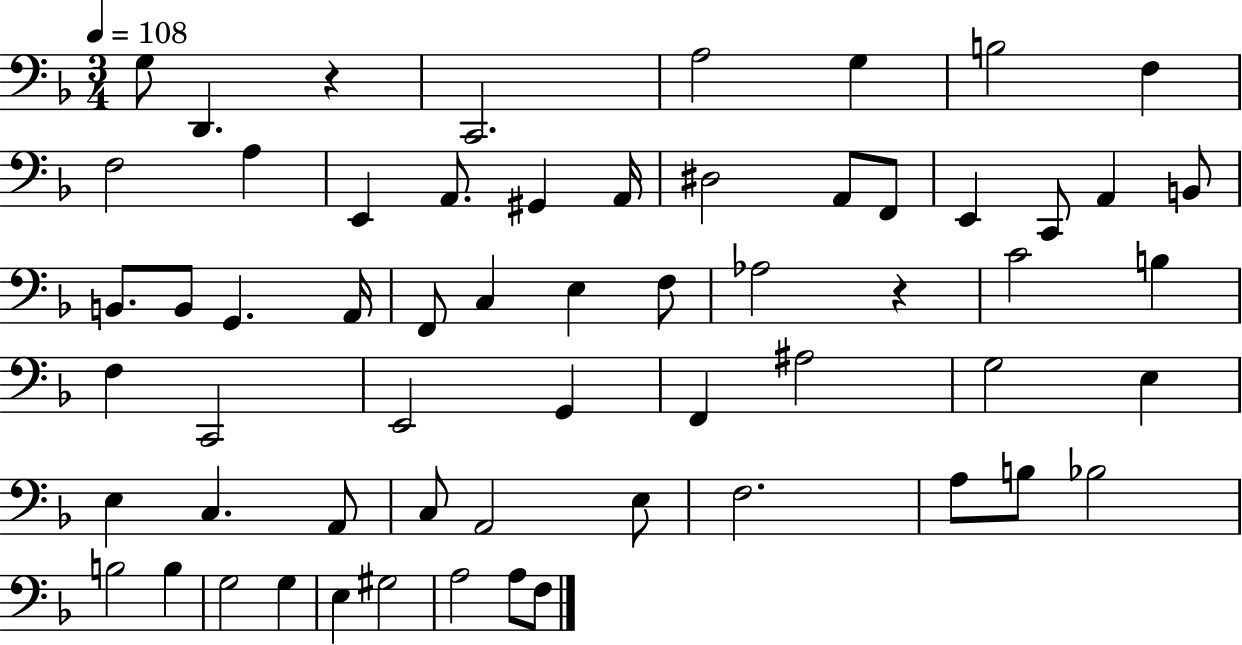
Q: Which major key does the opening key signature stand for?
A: F major